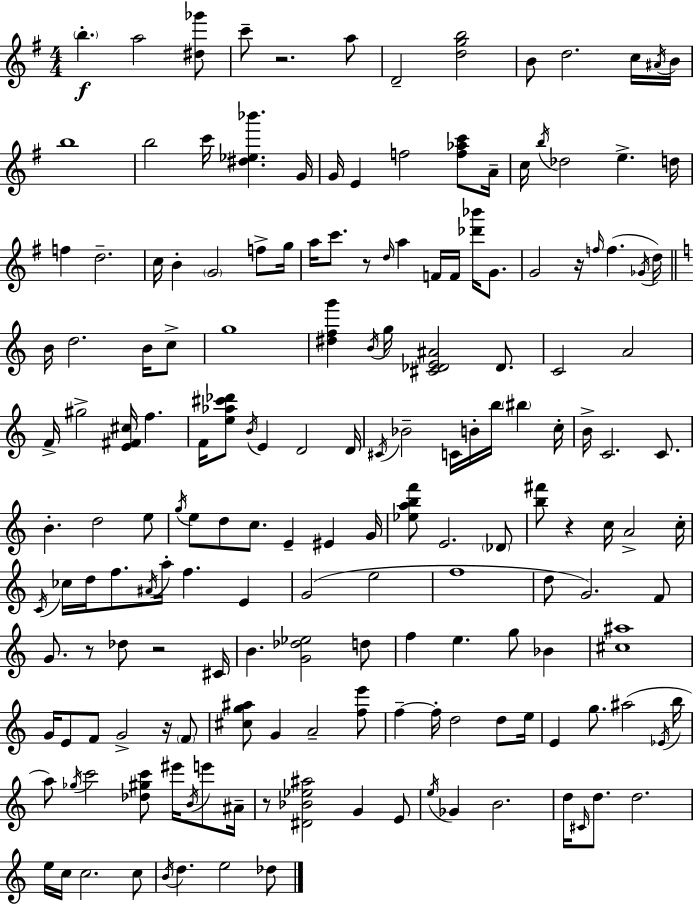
{
  \clef treble
  \numericTimeSignature
  \time 4/4
  \key g \major
  \parenthesize b''4.-.\f a''2 <dis'' ges'''>8 | c'''8-- r2. a''8 | d'2-- <d'' g'' b''>2 | b'8 d''2. c''16 \acciaccatura { ais'16 } b'16 | \break b''1 | b''2 c'''16 <dis'' ees'' bes'''>4. g'16 | g'16 e'4 f''2 <f'' aes'' c'''>8 a'16-- | c''16 \acciaccatura { b''16 } des''2 e''4.-> d''16 | \break f''4 d''2.-- | c''16 b'4-. \parenthesize g'2 f''8-> g''16 | a''16 c'''8. r8 \grace { d''16 } a''4 f'16 f'16 <des''' bes'''>16 g'8. | g'2 r16 \grace { f''16 }( f''4. \acciaccatura { ges'16 }) d''16 | \break \bar "||" \break \key a \minor b'16 d''2. b'16 c''8-> | g''1 | <dis'' f'' g'''>4 \acciaccatura { b'16 } g''16 <cis' des' e' ais'>2 des'8. | c'2 a'2 | \break f'16-> gis''2-> <e' fis' cis''>16 f''4. | f'16 <e'' aes'' cis''' des'''>8 \acciaccatura { b'16 } e'4 d'2 d'16 | \acciaccatura { cis'16 } bes'2-- c'16 b'16-. b''16 \parenthesize bis''4 c''16-. | b'16-> c'2. c'8. | \break b'4.-. d''2 e''8 | \acciaccatura { g''16 } e''8 d''8 c''8. e'4-- eis'4 g'16 | <ees'' a'' b'' f'''>8 e'2. \parenthesize des'8 | <b'' fis'''>8 r4 c''16 a'2-> c''16-. | \break \acciaccatura { c'16 } ces''16 d''16 f''8. \acciaccatura { ais'16 } a''16-. f''4. e'4 | g'2( e''2 | f''1 | d''8 g'2.) f'8 | \break g'8. r8 des''8 r2 cis'16 | b'4. <g' des'' ees''>2 d''8 | f''4 e''4. g''8 bes'4 | <cis'' ais''>1 | \break g'16 e'8 f'8 g'2-> r16 \parenthesize f'8 | <cis'' g'' ais''>8 g'4 a'2-- <f'' e'''>8 | f''4--~ f''16-. d''2 d''8 e''16 | e'4 g''8. ais''2( \acciaccatura { ees'16 } b''16 | \break a''8) \acciaccatura { ges''16 } c'''2 <des'' gis'' c'''>8 eis'''16 \acciaccatura { b'16 } e'''8 ais'16-- | r8 <dis' bes' ees'' ais''>2 g'4 e'8 | \acciaccatura { e''16 } ges'4 b'2. | d''16 \grace { cis'16 } d''8. d''2. | \break e''16 c''16 c''2. c''8 | \acciaccatura { b'16 } d''4. e''2 des''8 | \bar "|."
}